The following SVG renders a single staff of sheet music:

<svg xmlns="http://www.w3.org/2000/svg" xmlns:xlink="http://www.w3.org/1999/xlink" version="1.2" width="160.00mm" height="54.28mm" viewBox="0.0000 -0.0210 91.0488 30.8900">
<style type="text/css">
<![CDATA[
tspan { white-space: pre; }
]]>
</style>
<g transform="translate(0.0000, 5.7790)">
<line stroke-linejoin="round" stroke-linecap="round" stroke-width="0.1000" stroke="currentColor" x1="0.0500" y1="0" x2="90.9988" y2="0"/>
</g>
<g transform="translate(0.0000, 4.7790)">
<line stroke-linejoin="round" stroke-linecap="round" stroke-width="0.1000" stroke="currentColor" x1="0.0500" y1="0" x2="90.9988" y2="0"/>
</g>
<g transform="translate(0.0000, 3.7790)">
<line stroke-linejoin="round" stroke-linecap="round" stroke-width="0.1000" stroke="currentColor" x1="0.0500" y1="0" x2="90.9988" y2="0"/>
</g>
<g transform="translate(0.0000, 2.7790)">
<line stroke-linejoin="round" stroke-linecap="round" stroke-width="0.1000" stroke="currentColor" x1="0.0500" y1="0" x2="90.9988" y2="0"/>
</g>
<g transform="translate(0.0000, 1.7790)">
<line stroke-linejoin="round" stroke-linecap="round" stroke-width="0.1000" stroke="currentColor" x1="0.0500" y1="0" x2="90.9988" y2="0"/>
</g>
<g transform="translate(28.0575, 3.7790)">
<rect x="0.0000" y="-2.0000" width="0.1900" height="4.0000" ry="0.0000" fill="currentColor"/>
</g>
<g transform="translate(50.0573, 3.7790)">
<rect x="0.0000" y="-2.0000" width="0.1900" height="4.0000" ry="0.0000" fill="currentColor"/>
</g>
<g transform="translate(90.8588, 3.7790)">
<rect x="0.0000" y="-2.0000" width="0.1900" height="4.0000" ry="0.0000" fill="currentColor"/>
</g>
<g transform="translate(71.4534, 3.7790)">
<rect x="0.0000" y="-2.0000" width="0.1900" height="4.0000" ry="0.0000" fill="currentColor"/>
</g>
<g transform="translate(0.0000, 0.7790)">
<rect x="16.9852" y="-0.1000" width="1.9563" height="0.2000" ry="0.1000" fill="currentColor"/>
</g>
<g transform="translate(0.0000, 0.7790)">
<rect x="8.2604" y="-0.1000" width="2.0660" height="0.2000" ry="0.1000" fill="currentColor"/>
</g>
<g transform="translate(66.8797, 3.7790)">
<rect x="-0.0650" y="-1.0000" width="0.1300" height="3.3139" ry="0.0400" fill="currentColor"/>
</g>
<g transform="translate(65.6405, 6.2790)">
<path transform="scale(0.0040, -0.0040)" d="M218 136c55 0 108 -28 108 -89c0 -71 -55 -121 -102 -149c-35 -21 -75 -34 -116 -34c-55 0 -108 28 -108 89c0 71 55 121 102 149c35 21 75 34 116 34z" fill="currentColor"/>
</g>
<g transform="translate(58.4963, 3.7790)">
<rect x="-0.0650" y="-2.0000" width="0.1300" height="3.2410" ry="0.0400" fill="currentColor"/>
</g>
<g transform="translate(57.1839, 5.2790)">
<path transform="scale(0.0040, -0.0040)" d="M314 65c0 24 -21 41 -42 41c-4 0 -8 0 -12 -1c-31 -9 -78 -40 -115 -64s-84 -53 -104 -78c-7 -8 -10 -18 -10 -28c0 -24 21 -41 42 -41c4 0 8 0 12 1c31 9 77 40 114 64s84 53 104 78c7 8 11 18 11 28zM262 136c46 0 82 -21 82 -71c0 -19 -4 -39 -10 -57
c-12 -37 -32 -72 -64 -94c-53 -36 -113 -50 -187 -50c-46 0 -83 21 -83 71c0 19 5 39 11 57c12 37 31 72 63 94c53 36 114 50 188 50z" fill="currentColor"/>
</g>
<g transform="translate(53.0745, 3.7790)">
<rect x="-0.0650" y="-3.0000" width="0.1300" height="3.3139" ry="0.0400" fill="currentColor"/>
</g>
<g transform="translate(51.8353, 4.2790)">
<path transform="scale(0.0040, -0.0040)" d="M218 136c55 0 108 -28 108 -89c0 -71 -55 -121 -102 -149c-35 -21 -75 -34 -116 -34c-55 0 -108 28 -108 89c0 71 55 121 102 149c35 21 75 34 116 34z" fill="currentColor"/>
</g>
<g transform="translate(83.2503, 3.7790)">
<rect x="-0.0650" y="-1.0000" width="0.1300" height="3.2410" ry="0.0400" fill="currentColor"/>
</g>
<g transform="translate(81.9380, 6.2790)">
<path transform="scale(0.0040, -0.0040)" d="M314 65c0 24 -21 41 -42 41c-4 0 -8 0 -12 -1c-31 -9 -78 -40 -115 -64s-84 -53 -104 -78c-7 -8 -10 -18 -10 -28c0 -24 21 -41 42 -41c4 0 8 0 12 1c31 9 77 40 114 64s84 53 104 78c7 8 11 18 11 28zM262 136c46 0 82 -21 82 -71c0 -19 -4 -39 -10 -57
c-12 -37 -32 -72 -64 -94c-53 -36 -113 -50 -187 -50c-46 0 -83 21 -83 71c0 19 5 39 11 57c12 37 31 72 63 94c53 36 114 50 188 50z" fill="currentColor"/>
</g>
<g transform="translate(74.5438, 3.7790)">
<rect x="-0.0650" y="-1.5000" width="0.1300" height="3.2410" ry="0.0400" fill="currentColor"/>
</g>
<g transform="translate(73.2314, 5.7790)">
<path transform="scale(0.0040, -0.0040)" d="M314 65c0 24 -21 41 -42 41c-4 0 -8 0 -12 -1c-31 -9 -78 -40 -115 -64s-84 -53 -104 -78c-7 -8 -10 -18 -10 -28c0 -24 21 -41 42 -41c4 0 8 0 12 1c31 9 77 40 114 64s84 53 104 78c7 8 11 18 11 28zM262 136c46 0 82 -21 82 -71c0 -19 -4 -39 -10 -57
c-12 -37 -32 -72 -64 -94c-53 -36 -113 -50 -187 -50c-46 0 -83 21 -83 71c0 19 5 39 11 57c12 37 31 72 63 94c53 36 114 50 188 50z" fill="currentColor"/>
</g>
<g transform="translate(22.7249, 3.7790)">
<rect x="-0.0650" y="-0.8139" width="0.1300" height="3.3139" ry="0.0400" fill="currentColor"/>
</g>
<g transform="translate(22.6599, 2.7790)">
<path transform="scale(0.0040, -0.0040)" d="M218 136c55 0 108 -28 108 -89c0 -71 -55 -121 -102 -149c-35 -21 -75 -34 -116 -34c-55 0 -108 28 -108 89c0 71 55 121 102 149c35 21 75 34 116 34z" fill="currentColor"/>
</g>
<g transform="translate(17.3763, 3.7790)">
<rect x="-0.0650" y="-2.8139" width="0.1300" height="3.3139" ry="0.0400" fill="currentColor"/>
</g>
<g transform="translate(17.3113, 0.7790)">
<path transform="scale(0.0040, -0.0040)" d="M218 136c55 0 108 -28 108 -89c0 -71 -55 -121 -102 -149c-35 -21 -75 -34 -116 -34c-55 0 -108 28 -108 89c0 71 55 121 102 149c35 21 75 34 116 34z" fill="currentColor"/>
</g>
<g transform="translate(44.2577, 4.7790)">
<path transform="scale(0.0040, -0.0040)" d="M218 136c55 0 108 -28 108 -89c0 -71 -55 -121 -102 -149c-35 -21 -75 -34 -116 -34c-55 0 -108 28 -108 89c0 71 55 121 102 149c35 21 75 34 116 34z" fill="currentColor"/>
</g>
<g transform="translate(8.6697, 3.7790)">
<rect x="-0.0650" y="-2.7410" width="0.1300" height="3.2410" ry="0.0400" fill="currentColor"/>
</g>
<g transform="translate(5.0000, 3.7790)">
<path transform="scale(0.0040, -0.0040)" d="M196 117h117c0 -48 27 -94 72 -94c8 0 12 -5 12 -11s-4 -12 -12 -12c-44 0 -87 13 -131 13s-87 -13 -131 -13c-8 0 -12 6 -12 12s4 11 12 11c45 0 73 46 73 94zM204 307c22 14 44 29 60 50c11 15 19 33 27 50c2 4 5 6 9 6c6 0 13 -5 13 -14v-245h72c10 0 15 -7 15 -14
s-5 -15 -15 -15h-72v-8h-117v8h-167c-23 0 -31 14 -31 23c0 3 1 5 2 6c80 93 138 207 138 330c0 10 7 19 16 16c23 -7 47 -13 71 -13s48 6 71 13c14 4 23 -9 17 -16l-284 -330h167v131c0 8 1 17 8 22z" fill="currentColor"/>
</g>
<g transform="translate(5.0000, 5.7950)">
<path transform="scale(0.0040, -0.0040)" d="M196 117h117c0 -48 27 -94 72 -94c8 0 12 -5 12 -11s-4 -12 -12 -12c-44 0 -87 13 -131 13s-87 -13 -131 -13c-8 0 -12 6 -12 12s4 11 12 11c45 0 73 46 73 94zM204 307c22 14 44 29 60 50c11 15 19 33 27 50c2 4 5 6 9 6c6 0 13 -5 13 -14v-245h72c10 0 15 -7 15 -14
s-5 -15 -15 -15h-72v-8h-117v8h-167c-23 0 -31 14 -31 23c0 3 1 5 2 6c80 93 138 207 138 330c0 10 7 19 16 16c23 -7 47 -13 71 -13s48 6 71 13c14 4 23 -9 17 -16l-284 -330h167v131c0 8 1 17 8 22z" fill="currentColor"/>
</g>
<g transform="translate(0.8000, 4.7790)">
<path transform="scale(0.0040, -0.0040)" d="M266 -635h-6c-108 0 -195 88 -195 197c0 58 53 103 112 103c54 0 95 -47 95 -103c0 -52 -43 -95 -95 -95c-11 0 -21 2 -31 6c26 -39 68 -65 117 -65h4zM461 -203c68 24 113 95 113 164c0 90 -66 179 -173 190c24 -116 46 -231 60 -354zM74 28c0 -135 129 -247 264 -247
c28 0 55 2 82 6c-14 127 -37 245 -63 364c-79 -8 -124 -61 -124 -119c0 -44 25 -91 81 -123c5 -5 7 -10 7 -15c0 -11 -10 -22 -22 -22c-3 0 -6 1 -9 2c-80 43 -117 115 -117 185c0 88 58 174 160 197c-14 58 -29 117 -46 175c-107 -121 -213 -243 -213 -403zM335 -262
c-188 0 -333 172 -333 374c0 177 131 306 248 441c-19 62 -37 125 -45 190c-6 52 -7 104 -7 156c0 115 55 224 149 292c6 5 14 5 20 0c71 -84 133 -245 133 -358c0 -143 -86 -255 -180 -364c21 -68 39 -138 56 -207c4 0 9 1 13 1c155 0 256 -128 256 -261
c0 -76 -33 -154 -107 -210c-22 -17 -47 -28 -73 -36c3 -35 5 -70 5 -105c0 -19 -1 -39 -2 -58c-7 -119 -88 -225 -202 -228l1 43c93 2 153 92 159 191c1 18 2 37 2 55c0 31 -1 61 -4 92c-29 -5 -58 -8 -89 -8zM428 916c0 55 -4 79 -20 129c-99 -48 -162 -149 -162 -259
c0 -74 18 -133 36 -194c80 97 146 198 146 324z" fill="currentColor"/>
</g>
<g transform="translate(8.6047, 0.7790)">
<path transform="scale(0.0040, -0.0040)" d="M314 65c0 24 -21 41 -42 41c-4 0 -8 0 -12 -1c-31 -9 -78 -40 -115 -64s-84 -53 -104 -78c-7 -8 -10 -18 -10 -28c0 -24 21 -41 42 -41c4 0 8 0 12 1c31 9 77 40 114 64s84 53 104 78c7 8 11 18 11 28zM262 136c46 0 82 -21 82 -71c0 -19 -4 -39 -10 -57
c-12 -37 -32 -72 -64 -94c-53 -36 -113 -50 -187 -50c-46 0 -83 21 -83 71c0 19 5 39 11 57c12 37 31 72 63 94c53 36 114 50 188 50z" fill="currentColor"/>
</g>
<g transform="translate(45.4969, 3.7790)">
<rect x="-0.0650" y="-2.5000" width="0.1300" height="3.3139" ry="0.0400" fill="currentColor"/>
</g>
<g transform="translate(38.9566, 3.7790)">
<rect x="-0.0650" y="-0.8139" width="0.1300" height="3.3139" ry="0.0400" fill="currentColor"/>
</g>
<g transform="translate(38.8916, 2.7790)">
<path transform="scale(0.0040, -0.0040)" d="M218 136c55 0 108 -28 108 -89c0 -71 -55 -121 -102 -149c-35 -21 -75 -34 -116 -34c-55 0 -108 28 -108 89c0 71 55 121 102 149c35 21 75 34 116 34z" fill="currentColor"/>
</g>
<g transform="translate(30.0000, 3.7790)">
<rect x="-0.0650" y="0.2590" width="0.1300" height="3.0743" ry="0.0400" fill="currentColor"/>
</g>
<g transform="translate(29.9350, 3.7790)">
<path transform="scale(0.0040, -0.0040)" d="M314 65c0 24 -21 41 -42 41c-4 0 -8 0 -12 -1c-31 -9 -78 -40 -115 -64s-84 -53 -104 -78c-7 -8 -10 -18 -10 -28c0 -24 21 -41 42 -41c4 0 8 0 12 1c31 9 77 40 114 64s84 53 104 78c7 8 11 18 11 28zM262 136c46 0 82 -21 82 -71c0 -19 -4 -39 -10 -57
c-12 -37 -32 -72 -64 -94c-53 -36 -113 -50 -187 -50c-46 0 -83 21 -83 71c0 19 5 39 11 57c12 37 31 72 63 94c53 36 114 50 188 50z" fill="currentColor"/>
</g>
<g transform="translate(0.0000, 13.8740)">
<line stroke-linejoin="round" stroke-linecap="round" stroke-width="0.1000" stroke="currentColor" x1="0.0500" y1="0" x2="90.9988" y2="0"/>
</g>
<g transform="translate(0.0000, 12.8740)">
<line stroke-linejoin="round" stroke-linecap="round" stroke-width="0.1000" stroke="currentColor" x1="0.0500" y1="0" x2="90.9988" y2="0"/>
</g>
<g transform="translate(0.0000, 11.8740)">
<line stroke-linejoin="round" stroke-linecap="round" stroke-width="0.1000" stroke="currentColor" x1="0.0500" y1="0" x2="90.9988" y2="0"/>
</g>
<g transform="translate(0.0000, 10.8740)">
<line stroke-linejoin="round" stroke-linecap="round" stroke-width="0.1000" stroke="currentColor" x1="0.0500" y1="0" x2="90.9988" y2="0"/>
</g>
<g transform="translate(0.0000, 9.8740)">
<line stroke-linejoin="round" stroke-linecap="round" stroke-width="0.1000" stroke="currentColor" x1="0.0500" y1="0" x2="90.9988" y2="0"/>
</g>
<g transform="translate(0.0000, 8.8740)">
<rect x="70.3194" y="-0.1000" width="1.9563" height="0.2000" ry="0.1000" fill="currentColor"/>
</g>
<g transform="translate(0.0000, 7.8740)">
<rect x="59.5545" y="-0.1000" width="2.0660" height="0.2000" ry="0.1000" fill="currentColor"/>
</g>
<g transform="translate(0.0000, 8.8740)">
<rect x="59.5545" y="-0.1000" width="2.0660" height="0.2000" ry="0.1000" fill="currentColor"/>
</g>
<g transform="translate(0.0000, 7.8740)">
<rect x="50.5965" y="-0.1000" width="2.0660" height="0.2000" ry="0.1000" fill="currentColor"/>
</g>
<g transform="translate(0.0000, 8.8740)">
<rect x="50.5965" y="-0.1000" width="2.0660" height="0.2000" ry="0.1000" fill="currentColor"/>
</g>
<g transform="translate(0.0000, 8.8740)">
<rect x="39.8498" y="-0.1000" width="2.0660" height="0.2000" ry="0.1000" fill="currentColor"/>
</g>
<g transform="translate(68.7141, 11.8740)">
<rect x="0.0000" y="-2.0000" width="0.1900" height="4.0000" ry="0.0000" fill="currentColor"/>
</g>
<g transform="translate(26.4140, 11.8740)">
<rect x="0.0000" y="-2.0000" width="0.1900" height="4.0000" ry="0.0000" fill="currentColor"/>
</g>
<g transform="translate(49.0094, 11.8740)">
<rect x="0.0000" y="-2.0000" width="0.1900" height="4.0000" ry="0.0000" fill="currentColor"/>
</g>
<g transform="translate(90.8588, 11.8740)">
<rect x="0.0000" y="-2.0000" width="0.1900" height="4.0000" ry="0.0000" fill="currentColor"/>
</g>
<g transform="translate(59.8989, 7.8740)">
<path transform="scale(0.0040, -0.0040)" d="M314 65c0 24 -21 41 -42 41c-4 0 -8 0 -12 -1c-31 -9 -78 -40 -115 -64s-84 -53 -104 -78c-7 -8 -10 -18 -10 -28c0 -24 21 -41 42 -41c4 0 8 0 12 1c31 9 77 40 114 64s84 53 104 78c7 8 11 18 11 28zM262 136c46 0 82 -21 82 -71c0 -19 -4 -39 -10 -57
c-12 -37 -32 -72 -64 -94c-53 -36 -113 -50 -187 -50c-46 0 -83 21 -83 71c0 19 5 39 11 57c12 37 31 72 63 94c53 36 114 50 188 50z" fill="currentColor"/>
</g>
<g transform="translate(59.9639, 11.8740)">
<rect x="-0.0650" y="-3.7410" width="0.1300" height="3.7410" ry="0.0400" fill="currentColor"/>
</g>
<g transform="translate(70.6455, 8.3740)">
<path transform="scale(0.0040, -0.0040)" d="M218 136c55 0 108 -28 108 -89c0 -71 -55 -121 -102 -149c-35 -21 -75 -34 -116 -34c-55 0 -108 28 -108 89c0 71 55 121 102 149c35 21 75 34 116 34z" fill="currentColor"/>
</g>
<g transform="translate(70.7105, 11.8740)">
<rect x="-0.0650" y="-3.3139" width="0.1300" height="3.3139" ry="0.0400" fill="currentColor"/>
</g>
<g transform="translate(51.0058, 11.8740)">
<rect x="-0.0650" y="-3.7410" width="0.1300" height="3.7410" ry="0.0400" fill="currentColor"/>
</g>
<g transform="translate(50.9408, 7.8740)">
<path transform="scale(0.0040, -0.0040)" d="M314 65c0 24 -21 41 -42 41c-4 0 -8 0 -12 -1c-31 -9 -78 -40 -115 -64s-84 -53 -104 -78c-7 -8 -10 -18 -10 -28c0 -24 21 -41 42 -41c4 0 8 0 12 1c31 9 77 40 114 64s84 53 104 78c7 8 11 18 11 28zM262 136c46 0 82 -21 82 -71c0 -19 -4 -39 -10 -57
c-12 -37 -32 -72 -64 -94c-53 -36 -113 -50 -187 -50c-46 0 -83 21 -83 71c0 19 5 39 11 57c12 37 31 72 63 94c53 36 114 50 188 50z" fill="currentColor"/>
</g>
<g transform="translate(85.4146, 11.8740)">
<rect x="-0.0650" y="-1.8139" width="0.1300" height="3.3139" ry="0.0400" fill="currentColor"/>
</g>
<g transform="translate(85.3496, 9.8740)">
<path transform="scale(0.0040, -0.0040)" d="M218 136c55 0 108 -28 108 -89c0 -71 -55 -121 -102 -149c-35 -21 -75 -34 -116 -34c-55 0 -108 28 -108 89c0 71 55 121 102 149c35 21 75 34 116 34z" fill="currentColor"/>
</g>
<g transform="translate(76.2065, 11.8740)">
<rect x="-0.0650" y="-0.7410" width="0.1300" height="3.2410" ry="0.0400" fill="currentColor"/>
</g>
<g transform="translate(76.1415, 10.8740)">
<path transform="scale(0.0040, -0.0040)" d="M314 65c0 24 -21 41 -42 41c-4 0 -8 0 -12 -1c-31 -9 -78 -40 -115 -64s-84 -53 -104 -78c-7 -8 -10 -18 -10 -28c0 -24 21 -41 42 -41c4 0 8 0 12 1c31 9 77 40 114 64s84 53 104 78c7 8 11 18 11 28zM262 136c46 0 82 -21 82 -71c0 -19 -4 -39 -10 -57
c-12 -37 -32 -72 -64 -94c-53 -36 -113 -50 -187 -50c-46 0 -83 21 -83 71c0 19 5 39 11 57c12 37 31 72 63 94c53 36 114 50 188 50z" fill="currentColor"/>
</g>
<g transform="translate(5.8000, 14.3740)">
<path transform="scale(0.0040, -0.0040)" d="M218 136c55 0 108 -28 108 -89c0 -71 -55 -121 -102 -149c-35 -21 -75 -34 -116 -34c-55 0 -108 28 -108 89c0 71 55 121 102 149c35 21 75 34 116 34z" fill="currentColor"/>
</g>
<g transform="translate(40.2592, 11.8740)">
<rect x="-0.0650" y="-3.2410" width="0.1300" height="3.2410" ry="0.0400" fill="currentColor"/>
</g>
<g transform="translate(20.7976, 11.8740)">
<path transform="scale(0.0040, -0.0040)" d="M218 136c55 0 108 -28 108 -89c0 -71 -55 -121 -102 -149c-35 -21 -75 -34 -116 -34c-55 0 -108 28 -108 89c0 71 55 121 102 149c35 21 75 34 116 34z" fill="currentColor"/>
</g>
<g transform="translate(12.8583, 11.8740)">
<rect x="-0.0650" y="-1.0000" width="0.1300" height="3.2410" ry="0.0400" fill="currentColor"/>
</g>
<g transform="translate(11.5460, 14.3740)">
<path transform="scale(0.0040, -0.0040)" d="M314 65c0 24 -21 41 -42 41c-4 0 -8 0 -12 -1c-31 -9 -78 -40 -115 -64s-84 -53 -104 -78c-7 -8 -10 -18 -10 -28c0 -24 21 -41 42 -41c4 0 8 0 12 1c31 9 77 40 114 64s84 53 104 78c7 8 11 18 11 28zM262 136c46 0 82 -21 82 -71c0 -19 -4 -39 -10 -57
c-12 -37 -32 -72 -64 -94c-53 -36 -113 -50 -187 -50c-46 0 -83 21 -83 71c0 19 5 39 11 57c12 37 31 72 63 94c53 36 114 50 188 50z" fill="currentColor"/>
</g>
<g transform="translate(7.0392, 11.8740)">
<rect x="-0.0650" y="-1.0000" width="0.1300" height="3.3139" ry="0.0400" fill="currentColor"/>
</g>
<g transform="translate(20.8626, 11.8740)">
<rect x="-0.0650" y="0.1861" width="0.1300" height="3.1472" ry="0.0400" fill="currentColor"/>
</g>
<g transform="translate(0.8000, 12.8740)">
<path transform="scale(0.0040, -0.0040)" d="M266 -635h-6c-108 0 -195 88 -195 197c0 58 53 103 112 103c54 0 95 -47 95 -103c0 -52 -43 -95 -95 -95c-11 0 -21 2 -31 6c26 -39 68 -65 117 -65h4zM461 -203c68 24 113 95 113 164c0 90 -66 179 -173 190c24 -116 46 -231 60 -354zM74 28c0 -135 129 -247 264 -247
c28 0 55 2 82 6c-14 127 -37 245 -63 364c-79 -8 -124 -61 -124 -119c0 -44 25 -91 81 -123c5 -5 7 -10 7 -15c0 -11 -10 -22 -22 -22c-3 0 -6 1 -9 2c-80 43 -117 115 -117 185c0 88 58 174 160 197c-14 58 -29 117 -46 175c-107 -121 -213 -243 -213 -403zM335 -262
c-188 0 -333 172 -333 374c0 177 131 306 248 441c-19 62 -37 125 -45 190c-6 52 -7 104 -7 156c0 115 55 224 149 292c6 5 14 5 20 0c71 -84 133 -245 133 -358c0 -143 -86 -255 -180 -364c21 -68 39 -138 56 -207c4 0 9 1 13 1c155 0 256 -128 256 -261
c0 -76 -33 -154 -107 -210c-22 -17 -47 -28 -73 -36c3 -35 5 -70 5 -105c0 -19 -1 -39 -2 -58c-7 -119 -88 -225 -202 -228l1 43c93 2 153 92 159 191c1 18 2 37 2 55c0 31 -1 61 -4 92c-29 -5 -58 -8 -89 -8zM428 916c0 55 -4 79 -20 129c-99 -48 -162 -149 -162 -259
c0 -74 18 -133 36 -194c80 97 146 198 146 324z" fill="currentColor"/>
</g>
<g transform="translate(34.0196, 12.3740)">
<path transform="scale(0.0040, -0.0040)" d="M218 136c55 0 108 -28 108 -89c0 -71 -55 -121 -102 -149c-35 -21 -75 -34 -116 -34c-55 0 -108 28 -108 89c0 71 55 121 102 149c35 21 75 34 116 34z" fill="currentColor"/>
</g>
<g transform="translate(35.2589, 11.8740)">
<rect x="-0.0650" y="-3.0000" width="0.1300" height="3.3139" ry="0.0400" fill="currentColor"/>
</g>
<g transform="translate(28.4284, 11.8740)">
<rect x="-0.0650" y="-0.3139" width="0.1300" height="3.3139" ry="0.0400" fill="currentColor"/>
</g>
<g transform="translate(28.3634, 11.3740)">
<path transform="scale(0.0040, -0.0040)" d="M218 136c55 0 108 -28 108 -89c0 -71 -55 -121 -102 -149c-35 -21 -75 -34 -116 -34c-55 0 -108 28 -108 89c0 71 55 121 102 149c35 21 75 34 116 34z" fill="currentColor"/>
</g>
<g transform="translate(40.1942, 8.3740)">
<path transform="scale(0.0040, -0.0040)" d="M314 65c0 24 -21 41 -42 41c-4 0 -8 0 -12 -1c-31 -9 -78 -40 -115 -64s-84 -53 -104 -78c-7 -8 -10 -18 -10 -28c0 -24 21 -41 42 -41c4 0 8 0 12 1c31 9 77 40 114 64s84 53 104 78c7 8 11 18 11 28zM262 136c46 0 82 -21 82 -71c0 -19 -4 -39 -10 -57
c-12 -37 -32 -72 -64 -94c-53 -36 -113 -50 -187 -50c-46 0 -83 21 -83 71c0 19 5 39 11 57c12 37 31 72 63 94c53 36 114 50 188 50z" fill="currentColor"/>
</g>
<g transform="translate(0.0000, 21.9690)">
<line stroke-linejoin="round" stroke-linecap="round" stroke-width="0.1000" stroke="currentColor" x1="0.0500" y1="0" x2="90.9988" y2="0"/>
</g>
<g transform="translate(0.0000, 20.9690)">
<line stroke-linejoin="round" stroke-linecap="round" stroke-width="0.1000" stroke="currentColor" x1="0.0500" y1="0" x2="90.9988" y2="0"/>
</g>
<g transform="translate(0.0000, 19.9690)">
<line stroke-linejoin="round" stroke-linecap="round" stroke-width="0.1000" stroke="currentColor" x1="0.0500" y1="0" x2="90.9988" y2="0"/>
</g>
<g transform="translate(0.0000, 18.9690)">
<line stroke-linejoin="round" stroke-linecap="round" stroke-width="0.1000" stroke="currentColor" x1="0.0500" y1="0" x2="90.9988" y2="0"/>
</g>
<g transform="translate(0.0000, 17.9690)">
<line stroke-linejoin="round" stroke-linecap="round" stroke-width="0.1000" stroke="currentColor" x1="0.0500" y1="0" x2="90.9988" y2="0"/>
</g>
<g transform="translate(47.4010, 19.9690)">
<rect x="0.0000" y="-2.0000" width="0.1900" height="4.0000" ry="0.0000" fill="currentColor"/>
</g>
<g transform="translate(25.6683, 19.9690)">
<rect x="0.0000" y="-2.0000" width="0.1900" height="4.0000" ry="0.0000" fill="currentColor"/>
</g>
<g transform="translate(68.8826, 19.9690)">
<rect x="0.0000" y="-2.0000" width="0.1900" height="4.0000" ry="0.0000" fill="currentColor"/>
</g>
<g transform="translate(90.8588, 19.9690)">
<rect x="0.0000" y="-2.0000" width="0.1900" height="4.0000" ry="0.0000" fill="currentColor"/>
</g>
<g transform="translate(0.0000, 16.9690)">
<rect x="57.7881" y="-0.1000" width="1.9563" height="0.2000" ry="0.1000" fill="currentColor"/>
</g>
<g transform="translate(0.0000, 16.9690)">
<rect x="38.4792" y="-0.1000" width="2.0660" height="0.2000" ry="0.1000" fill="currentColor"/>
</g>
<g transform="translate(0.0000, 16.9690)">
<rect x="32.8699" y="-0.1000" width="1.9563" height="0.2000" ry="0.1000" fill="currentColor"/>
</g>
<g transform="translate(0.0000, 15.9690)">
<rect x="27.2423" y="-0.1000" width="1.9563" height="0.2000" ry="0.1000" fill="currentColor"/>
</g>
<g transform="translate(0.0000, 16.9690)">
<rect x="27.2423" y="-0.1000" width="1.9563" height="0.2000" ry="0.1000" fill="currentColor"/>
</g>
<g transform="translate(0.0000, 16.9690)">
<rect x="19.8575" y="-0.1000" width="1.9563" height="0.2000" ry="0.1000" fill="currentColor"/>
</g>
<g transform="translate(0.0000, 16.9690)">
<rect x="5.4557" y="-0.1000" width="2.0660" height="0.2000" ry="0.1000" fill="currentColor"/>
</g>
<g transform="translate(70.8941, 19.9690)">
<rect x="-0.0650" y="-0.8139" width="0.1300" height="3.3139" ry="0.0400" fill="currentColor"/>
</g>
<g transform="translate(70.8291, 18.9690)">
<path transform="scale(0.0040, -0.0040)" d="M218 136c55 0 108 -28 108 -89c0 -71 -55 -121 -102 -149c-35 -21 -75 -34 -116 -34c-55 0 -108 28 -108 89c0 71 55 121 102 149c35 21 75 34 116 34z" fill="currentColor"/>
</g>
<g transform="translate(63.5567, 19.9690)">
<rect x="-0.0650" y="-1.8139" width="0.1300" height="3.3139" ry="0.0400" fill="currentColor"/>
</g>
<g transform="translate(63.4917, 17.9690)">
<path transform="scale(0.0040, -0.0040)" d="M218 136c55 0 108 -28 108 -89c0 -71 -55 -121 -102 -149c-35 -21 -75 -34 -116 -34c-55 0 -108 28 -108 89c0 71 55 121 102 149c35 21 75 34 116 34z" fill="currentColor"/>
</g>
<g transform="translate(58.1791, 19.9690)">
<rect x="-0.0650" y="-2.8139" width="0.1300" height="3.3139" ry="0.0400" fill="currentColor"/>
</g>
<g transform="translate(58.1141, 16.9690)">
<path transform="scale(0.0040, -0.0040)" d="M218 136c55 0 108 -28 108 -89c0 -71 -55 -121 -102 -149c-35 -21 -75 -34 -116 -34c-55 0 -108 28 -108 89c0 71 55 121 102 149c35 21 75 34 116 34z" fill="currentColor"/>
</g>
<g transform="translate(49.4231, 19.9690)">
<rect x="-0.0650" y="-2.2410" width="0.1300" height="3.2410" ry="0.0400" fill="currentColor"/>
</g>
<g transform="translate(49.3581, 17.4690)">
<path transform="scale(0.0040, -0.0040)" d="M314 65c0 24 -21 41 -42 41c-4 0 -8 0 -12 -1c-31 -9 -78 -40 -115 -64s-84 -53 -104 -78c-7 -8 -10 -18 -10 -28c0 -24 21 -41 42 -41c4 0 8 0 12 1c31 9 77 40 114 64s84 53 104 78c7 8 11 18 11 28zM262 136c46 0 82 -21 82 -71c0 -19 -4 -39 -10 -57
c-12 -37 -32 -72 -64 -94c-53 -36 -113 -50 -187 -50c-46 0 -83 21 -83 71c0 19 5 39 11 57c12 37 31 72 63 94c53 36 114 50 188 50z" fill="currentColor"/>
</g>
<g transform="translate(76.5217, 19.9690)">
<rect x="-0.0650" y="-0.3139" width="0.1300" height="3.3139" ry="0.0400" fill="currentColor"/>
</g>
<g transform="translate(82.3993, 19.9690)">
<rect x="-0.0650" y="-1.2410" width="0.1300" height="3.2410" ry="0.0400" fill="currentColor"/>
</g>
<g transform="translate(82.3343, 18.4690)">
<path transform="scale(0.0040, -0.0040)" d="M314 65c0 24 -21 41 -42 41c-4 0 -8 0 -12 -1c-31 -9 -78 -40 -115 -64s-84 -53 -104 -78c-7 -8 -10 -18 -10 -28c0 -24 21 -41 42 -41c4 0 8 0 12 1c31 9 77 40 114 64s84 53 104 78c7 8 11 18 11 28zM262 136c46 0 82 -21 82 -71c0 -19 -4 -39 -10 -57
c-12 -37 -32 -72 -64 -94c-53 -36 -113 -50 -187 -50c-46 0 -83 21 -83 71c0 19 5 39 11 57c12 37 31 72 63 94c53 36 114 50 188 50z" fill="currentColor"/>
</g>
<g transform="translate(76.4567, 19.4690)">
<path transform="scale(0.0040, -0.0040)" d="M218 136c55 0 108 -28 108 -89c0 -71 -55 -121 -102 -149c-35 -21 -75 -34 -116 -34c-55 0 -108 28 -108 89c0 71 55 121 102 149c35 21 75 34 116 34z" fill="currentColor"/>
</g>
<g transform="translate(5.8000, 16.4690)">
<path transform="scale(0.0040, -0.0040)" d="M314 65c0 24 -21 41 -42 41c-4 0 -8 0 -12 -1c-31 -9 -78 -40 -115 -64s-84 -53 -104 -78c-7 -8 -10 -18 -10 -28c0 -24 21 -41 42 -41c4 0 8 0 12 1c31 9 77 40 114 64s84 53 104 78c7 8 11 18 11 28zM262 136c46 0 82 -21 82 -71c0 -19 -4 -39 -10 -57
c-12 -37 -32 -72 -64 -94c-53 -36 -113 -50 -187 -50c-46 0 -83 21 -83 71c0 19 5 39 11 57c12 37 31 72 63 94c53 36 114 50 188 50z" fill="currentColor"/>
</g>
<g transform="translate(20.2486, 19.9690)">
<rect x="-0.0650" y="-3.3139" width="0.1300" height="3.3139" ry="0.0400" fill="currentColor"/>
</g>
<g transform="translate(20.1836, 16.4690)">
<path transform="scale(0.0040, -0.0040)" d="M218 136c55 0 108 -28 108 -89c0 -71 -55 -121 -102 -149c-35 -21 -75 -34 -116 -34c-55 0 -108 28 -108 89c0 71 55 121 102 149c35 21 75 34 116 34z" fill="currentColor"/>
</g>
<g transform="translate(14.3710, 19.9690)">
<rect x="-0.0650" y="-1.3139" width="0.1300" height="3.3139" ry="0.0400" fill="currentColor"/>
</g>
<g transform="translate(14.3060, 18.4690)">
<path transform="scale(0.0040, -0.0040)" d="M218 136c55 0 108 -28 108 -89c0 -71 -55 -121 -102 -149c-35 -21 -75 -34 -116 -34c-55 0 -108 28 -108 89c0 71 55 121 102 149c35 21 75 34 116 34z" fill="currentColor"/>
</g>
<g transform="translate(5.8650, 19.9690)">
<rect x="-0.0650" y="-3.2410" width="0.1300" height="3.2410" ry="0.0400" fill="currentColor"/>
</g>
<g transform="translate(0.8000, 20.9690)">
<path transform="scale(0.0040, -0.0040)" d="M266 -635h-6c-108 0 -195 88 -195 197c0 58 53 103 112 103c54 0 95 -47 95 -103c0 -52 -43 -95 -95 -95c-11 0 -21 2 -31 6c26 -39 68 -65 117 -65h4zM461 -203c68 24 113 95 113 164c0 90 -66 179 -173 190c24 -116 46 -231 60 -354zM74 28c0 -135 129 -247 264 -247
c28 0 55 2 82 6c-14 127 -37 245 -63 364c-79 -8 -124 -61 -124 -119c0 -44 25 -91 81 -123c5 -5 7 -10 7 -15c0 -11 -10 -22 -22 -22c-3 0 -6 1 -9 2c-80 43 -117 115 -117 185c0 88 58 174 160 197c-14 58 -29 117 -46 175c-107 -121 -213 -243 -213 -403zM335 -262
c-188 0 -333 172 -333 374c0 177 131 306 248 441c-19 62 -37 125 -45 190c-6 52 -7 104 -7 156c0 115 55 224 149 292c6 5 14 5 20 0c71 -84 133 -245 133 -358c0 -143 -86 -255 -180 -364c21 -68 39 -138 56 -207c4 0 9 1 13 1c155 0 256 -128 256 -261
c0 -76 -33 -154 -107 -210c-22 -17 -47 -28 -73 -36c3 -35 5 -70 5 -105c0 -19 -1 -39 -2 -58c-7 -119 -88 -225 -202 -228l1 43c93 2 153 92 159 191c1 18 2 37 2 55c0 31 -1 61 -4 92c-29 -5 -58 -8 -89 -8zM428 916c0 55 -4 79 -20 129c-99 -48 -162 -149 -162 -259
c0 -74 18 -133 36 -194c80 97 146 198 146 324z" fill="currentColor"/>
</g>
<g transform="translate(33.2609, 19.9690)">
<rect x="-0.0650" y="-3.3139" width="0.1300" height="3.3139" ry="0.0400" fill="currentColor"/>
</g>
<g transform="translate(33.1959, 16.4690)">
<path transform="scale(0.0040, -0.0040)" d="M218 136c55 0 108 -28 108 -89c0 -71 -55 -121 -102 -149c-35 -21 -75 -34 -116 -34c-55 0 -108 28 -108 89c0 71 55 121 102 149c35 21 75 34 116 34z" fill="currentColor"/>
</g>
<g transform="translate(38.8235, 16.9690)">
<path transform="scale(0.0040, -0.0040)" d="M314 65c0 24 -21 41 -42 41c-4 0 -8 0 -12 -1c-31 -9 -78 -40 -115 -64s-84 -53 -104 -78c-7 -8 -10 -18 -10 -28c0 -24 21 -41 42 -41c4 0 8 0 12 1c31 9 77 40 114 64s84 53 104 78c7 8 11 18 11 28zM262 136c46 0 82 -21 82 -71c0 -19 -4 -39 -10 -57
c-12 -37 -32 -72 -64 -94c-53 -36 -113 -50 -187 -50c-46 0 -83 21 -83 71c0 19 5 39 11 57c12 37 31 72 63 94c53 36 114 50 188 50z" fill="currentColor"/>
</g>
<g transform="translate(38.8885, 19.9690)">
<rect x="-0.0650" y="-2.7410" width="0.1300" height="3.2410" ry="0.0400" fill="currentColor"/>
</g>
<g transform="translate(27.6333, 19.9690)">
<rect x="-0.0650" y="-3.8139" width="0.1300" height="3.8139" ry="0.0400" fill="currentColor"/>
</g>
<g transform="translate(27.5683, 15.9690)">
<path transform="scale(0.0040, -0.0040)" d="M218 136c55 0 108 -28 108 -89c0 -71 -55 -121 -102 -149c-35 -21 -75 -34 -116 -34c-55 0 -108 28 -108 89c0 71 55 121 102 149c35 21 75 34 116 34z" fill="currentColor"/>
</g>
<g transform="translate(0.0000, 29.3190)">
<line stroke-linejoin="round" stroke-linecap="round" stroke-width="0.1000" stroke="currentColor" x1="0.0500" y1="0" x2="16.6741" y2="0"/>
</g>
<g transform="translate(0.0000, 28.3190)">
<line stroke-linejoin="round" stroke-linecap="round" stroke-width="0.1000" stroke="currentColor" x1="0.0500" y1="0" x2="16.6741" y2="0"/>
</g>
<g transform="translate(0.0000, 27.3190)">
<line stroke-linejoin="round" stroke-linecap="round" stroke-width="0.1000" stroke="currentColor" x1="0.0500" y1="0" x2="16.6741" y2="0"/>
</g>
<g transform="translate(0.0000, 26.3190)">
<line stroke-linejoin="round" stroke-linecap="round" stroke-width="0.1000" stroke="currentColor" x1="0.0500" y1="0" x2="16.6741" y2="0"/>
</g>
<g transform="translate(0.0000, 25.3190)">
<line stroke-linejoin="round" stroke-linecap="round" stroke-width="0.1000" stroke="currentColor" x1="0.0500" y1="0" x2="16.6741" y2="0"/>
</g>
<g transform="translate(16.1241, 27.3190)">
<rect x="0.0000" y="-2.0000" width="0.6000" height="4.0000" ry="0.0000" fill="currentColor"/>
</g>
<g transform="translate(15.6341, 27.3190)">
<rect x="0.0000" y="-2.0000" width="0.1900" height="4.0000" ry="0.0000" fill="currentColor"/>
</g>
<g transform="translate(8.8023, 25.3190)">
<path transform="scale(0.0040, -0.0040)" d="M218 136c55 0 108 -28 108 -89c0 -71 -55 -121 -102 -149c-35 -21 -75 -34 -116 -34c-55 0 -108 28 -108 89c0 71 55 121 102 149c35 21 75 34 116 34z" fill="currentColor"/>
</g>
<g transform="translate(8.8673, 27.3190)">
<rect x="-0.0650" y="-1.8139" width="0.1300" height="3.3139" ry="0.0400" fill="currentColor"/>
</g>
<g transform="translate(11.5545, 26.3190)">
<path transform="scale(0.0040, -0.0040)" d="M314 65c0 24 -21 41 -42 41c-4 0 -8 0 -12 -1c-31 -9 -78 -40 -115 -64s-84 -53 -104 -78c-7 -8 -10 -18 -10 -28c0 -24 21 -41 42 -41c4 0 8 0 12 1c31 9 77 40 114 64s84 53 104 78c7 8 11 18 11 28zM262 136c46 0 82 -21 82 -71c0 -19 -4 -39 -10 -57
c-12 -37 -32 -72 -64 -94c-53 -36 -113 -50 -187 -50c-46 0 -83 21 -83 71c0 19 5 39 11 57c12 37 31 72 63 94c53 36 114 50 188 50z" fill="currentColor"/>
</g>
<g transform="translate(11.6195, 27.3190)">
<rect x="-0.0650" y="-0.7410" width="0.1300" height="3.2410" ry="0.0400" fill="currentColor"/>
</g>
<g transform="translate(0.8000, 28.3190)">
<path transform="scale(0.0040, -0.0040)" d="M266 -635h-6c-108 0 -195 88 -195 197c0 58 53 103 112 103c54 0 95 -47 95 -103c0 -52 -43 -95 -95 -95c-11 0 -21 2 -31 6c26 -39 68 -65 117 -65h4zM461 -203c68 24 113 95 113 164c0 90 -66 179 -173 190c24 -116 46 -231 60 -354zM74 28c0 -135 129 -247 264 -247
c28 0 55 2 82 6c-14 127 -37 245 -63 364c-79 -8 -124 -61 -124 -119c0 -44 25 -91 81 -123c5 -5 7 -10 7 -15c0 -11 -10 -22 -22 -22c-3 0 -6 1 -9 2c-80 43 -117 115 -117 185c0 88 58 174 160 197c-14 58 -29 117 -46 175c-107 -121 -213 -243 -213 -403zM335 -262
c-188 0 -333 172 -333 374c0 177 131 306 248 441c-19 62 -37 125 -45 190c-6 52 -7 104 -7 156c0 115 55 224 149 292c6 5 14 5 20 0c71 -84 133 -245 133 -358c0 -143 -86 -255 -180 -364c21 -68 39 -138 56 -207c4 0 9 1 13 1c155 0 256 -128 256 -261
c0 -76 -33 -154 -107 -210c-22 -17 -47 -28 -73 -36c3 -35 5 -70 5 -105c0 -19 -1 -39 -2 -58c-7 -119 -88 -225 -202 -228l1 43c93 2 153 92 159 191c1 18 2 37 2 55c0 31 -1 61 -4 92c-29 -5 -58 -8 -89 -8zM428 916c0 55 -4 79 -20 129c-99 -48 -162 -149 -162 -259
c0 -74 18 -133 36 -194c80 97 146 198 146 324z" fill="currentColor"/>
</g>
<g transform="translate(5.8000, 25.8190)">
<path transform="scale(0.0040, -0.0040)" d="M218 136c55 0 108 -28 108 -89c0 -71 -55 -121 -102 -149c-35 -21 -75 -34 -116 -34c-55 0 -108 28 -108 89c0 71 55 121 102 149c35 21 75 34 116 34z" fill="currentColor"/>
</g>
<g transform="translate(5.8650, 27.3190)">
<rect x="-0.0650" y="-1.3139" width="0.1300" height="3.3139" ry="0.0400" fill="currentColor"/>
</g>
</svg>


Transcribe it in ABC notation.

X:1
T:
M:4/4
L:1/8
K:C
a4 a2 d2 | B4 d2 G2 | A2 F4 D2 | E4 D4 |
D2 D4 B2 | c2 A2 b4 | c'4 c'4 | b2 d4 f2 |
b4 e2 b2 | c'2 b2 a4 | g4 a2 f2 | d2 c2 e4 |
e2 f2 d4 |]